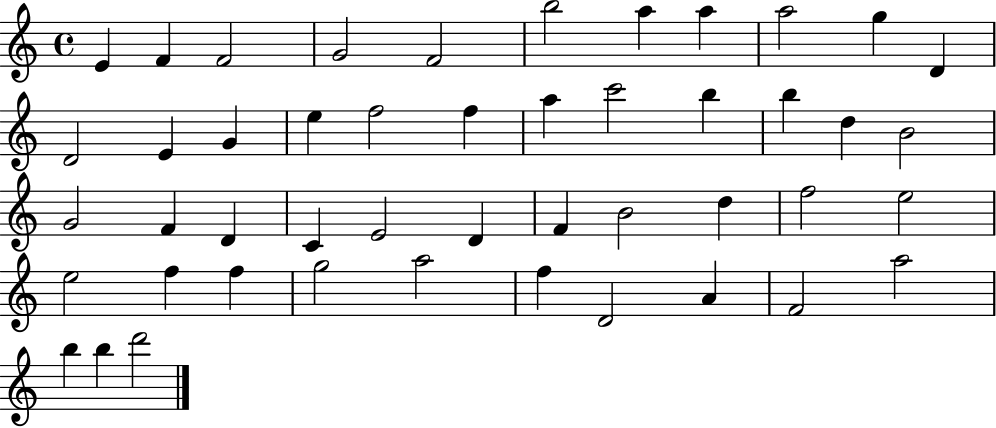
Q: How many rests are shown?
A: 0